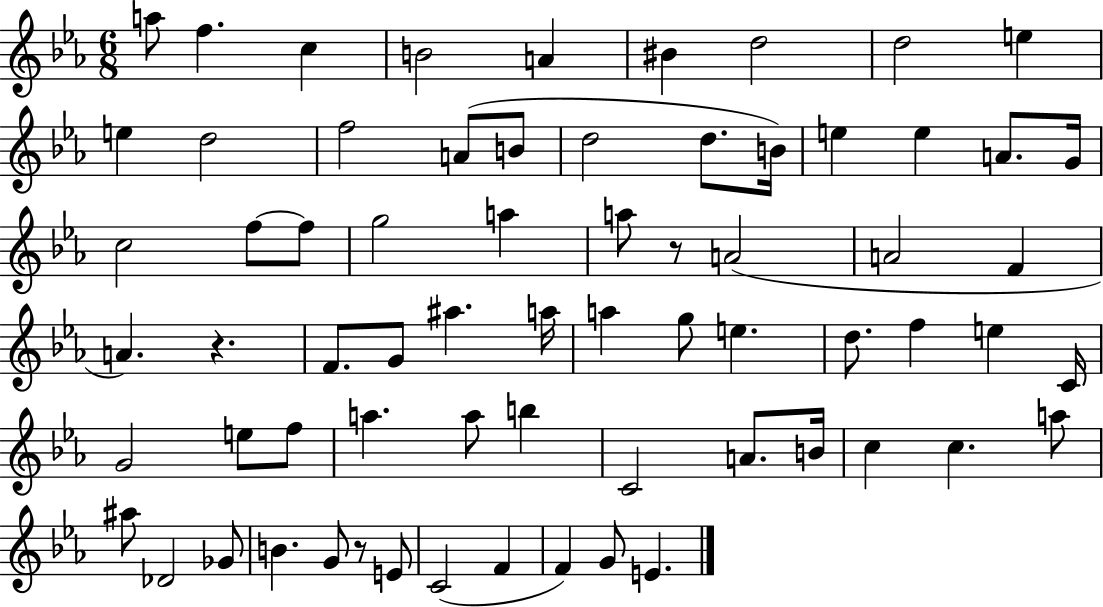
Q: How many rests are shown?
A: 3